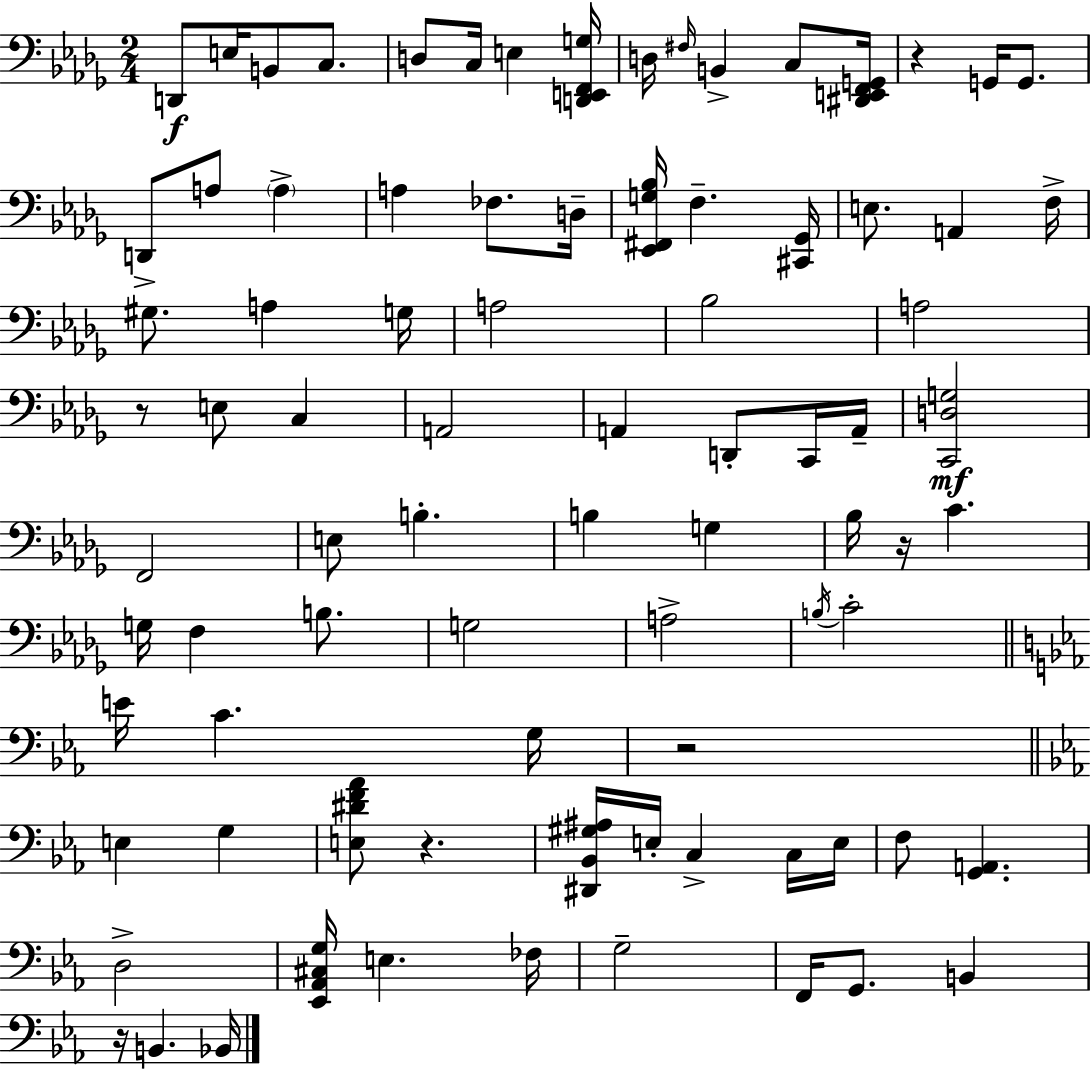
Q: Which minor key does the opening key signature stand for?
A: Bb minor